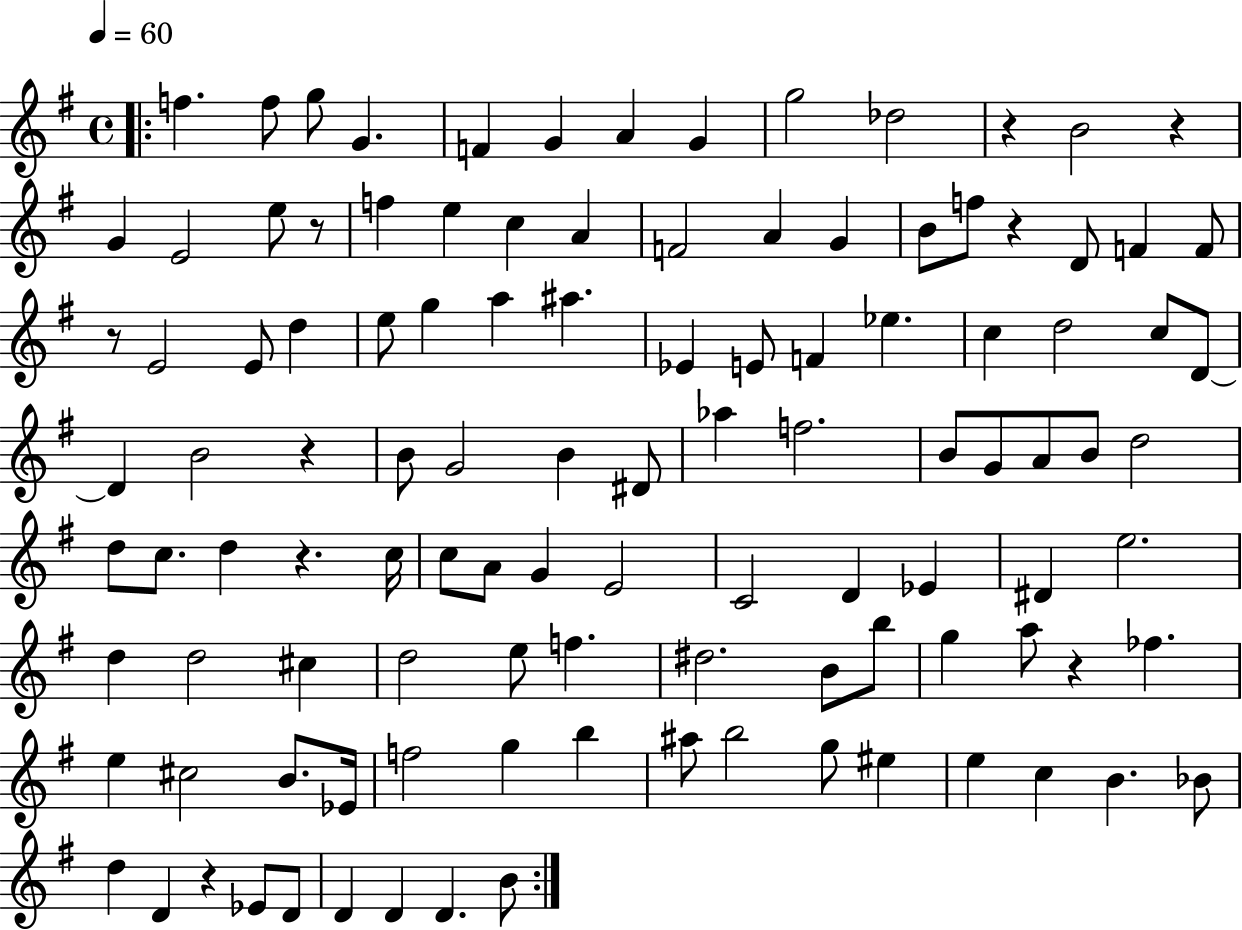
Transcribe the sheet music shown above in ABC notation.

X:1
T:
M:C
L:1/8
Q:1/4=60
K:G
|: =f3 =f g G3 | =F2 G2 A2 G2 | g4 _d4 | z2 B4 z2 |
G2 E4 e z | =f2 e2 c2 A2 | =F4 A2 G2 | B =f z2 D =F2 =F |
z E4 E d2 | e g2 a2 ^a3 | _E2 =E =F2 _e3 | c2 d4 c D- |
D2 B4 z2 | B G4 B2 ^D | _a2 =f6 | B G A B d4 |
d c3/2 d2 z3 c/2 | c A G2 E4 | C4 D2 _E2 | ^D2 e6 |
d2 d4 ^c2 | d4 e =f3 | ^d6 B b | g2 a z2 _f3 |
e2 ^c4 B3/2 _E/2 | =f4 g2 b2 | ^a b4 g ^e2 | e2 c2 B3 _B |
d2 D2 z2 _E D | D2 D2 D3 B :|